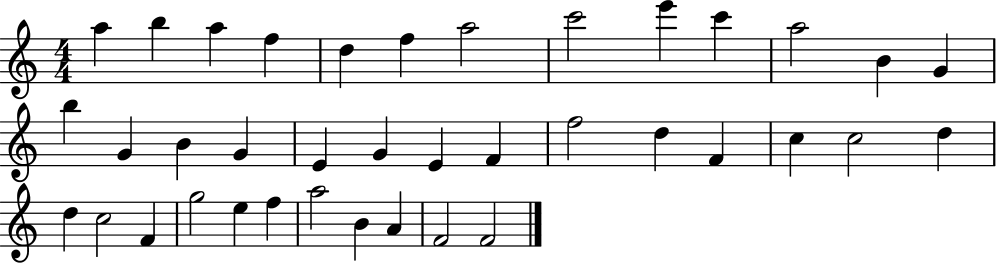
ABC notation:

X:1
T:
M:4/4
L:1/8
K:C
a2 b2 a2 f2 | d2 f2 a4 | c'4 e'2 c'2 | a4 B2 G2 |
b2 G2 B2 G2 | E2 G2 E2 F2 | f4 d2 F2 | c2 c4 d2 |
d2 c4 F2 | g4 e2 f2 | a4 B2 A2 | F4 F4 |]